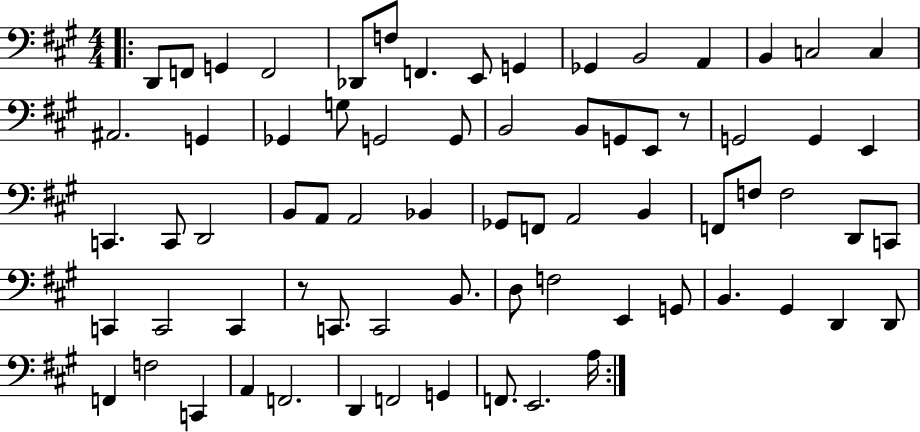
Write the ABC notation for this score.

X:1
T:
M:4/4
L:1/8
K:A clef=bass
|: D,, =F,, =G,,2 =F,,4 | _D,, =F, =F,,3 E,, =G,,2 | _G,,2 B,,4 A,,2 | B,,2 =C,4 =C,2 |
^A,,6 =G,,2 | _G,,2 =G, =G,,4 =G,, | B,,4 B,, =G,, E,, z | =G,,4 =G,,2 E,,2 |
=C,,3 =C,, D,,4 | B,, A,, A,,4 _B,,2 | _G,, =F,, A,,4 B,,2 | =F,, =F, =F,4 D,, =C,, |
=C,,2 =C,,4 =C,,2 | z =C,,3/2 =C,,4 B,,3/2 | D, =F,4 E,,2 =G,, | B,,3 G,,2 D,,2 D,, |
=F,,2 =F,4 =C,,2 | A,,2 =F,,6 | D,,2 =F,,4 =G,,2 | =F,,3/2 E,,6 A,/2 :|